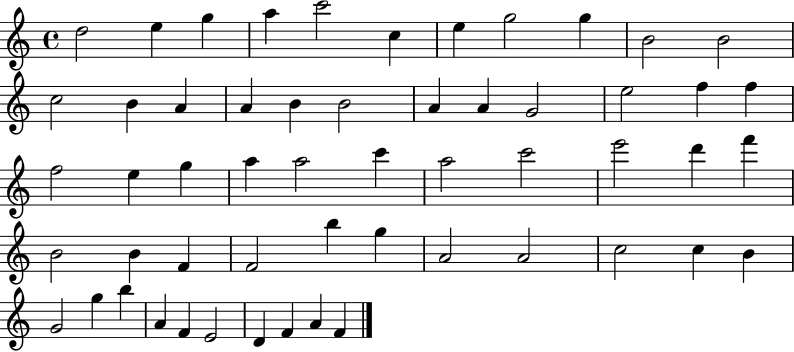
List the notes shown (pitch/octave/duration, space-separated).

D5/h E5/q G5/q A5/q C6/h C5/q E5/q G5/h G5/q B4/h B4/h C5/h B4/q A4/q A4/q B4/q B4/h A4/q A4/q G4/h E5/h F5/q F5/q F5/h E5/q G5/q A5/q A5/h C6/q A5/h C6/h E6/h D6/q F6/q B4/h B4/q F4/q F4/h B5/q G5/q A4/h A4/h C5/h C5/q B4/q G4/h G5/q B5/q A4/q F4/q E4/h D4/q F4/q A4/q F4/q